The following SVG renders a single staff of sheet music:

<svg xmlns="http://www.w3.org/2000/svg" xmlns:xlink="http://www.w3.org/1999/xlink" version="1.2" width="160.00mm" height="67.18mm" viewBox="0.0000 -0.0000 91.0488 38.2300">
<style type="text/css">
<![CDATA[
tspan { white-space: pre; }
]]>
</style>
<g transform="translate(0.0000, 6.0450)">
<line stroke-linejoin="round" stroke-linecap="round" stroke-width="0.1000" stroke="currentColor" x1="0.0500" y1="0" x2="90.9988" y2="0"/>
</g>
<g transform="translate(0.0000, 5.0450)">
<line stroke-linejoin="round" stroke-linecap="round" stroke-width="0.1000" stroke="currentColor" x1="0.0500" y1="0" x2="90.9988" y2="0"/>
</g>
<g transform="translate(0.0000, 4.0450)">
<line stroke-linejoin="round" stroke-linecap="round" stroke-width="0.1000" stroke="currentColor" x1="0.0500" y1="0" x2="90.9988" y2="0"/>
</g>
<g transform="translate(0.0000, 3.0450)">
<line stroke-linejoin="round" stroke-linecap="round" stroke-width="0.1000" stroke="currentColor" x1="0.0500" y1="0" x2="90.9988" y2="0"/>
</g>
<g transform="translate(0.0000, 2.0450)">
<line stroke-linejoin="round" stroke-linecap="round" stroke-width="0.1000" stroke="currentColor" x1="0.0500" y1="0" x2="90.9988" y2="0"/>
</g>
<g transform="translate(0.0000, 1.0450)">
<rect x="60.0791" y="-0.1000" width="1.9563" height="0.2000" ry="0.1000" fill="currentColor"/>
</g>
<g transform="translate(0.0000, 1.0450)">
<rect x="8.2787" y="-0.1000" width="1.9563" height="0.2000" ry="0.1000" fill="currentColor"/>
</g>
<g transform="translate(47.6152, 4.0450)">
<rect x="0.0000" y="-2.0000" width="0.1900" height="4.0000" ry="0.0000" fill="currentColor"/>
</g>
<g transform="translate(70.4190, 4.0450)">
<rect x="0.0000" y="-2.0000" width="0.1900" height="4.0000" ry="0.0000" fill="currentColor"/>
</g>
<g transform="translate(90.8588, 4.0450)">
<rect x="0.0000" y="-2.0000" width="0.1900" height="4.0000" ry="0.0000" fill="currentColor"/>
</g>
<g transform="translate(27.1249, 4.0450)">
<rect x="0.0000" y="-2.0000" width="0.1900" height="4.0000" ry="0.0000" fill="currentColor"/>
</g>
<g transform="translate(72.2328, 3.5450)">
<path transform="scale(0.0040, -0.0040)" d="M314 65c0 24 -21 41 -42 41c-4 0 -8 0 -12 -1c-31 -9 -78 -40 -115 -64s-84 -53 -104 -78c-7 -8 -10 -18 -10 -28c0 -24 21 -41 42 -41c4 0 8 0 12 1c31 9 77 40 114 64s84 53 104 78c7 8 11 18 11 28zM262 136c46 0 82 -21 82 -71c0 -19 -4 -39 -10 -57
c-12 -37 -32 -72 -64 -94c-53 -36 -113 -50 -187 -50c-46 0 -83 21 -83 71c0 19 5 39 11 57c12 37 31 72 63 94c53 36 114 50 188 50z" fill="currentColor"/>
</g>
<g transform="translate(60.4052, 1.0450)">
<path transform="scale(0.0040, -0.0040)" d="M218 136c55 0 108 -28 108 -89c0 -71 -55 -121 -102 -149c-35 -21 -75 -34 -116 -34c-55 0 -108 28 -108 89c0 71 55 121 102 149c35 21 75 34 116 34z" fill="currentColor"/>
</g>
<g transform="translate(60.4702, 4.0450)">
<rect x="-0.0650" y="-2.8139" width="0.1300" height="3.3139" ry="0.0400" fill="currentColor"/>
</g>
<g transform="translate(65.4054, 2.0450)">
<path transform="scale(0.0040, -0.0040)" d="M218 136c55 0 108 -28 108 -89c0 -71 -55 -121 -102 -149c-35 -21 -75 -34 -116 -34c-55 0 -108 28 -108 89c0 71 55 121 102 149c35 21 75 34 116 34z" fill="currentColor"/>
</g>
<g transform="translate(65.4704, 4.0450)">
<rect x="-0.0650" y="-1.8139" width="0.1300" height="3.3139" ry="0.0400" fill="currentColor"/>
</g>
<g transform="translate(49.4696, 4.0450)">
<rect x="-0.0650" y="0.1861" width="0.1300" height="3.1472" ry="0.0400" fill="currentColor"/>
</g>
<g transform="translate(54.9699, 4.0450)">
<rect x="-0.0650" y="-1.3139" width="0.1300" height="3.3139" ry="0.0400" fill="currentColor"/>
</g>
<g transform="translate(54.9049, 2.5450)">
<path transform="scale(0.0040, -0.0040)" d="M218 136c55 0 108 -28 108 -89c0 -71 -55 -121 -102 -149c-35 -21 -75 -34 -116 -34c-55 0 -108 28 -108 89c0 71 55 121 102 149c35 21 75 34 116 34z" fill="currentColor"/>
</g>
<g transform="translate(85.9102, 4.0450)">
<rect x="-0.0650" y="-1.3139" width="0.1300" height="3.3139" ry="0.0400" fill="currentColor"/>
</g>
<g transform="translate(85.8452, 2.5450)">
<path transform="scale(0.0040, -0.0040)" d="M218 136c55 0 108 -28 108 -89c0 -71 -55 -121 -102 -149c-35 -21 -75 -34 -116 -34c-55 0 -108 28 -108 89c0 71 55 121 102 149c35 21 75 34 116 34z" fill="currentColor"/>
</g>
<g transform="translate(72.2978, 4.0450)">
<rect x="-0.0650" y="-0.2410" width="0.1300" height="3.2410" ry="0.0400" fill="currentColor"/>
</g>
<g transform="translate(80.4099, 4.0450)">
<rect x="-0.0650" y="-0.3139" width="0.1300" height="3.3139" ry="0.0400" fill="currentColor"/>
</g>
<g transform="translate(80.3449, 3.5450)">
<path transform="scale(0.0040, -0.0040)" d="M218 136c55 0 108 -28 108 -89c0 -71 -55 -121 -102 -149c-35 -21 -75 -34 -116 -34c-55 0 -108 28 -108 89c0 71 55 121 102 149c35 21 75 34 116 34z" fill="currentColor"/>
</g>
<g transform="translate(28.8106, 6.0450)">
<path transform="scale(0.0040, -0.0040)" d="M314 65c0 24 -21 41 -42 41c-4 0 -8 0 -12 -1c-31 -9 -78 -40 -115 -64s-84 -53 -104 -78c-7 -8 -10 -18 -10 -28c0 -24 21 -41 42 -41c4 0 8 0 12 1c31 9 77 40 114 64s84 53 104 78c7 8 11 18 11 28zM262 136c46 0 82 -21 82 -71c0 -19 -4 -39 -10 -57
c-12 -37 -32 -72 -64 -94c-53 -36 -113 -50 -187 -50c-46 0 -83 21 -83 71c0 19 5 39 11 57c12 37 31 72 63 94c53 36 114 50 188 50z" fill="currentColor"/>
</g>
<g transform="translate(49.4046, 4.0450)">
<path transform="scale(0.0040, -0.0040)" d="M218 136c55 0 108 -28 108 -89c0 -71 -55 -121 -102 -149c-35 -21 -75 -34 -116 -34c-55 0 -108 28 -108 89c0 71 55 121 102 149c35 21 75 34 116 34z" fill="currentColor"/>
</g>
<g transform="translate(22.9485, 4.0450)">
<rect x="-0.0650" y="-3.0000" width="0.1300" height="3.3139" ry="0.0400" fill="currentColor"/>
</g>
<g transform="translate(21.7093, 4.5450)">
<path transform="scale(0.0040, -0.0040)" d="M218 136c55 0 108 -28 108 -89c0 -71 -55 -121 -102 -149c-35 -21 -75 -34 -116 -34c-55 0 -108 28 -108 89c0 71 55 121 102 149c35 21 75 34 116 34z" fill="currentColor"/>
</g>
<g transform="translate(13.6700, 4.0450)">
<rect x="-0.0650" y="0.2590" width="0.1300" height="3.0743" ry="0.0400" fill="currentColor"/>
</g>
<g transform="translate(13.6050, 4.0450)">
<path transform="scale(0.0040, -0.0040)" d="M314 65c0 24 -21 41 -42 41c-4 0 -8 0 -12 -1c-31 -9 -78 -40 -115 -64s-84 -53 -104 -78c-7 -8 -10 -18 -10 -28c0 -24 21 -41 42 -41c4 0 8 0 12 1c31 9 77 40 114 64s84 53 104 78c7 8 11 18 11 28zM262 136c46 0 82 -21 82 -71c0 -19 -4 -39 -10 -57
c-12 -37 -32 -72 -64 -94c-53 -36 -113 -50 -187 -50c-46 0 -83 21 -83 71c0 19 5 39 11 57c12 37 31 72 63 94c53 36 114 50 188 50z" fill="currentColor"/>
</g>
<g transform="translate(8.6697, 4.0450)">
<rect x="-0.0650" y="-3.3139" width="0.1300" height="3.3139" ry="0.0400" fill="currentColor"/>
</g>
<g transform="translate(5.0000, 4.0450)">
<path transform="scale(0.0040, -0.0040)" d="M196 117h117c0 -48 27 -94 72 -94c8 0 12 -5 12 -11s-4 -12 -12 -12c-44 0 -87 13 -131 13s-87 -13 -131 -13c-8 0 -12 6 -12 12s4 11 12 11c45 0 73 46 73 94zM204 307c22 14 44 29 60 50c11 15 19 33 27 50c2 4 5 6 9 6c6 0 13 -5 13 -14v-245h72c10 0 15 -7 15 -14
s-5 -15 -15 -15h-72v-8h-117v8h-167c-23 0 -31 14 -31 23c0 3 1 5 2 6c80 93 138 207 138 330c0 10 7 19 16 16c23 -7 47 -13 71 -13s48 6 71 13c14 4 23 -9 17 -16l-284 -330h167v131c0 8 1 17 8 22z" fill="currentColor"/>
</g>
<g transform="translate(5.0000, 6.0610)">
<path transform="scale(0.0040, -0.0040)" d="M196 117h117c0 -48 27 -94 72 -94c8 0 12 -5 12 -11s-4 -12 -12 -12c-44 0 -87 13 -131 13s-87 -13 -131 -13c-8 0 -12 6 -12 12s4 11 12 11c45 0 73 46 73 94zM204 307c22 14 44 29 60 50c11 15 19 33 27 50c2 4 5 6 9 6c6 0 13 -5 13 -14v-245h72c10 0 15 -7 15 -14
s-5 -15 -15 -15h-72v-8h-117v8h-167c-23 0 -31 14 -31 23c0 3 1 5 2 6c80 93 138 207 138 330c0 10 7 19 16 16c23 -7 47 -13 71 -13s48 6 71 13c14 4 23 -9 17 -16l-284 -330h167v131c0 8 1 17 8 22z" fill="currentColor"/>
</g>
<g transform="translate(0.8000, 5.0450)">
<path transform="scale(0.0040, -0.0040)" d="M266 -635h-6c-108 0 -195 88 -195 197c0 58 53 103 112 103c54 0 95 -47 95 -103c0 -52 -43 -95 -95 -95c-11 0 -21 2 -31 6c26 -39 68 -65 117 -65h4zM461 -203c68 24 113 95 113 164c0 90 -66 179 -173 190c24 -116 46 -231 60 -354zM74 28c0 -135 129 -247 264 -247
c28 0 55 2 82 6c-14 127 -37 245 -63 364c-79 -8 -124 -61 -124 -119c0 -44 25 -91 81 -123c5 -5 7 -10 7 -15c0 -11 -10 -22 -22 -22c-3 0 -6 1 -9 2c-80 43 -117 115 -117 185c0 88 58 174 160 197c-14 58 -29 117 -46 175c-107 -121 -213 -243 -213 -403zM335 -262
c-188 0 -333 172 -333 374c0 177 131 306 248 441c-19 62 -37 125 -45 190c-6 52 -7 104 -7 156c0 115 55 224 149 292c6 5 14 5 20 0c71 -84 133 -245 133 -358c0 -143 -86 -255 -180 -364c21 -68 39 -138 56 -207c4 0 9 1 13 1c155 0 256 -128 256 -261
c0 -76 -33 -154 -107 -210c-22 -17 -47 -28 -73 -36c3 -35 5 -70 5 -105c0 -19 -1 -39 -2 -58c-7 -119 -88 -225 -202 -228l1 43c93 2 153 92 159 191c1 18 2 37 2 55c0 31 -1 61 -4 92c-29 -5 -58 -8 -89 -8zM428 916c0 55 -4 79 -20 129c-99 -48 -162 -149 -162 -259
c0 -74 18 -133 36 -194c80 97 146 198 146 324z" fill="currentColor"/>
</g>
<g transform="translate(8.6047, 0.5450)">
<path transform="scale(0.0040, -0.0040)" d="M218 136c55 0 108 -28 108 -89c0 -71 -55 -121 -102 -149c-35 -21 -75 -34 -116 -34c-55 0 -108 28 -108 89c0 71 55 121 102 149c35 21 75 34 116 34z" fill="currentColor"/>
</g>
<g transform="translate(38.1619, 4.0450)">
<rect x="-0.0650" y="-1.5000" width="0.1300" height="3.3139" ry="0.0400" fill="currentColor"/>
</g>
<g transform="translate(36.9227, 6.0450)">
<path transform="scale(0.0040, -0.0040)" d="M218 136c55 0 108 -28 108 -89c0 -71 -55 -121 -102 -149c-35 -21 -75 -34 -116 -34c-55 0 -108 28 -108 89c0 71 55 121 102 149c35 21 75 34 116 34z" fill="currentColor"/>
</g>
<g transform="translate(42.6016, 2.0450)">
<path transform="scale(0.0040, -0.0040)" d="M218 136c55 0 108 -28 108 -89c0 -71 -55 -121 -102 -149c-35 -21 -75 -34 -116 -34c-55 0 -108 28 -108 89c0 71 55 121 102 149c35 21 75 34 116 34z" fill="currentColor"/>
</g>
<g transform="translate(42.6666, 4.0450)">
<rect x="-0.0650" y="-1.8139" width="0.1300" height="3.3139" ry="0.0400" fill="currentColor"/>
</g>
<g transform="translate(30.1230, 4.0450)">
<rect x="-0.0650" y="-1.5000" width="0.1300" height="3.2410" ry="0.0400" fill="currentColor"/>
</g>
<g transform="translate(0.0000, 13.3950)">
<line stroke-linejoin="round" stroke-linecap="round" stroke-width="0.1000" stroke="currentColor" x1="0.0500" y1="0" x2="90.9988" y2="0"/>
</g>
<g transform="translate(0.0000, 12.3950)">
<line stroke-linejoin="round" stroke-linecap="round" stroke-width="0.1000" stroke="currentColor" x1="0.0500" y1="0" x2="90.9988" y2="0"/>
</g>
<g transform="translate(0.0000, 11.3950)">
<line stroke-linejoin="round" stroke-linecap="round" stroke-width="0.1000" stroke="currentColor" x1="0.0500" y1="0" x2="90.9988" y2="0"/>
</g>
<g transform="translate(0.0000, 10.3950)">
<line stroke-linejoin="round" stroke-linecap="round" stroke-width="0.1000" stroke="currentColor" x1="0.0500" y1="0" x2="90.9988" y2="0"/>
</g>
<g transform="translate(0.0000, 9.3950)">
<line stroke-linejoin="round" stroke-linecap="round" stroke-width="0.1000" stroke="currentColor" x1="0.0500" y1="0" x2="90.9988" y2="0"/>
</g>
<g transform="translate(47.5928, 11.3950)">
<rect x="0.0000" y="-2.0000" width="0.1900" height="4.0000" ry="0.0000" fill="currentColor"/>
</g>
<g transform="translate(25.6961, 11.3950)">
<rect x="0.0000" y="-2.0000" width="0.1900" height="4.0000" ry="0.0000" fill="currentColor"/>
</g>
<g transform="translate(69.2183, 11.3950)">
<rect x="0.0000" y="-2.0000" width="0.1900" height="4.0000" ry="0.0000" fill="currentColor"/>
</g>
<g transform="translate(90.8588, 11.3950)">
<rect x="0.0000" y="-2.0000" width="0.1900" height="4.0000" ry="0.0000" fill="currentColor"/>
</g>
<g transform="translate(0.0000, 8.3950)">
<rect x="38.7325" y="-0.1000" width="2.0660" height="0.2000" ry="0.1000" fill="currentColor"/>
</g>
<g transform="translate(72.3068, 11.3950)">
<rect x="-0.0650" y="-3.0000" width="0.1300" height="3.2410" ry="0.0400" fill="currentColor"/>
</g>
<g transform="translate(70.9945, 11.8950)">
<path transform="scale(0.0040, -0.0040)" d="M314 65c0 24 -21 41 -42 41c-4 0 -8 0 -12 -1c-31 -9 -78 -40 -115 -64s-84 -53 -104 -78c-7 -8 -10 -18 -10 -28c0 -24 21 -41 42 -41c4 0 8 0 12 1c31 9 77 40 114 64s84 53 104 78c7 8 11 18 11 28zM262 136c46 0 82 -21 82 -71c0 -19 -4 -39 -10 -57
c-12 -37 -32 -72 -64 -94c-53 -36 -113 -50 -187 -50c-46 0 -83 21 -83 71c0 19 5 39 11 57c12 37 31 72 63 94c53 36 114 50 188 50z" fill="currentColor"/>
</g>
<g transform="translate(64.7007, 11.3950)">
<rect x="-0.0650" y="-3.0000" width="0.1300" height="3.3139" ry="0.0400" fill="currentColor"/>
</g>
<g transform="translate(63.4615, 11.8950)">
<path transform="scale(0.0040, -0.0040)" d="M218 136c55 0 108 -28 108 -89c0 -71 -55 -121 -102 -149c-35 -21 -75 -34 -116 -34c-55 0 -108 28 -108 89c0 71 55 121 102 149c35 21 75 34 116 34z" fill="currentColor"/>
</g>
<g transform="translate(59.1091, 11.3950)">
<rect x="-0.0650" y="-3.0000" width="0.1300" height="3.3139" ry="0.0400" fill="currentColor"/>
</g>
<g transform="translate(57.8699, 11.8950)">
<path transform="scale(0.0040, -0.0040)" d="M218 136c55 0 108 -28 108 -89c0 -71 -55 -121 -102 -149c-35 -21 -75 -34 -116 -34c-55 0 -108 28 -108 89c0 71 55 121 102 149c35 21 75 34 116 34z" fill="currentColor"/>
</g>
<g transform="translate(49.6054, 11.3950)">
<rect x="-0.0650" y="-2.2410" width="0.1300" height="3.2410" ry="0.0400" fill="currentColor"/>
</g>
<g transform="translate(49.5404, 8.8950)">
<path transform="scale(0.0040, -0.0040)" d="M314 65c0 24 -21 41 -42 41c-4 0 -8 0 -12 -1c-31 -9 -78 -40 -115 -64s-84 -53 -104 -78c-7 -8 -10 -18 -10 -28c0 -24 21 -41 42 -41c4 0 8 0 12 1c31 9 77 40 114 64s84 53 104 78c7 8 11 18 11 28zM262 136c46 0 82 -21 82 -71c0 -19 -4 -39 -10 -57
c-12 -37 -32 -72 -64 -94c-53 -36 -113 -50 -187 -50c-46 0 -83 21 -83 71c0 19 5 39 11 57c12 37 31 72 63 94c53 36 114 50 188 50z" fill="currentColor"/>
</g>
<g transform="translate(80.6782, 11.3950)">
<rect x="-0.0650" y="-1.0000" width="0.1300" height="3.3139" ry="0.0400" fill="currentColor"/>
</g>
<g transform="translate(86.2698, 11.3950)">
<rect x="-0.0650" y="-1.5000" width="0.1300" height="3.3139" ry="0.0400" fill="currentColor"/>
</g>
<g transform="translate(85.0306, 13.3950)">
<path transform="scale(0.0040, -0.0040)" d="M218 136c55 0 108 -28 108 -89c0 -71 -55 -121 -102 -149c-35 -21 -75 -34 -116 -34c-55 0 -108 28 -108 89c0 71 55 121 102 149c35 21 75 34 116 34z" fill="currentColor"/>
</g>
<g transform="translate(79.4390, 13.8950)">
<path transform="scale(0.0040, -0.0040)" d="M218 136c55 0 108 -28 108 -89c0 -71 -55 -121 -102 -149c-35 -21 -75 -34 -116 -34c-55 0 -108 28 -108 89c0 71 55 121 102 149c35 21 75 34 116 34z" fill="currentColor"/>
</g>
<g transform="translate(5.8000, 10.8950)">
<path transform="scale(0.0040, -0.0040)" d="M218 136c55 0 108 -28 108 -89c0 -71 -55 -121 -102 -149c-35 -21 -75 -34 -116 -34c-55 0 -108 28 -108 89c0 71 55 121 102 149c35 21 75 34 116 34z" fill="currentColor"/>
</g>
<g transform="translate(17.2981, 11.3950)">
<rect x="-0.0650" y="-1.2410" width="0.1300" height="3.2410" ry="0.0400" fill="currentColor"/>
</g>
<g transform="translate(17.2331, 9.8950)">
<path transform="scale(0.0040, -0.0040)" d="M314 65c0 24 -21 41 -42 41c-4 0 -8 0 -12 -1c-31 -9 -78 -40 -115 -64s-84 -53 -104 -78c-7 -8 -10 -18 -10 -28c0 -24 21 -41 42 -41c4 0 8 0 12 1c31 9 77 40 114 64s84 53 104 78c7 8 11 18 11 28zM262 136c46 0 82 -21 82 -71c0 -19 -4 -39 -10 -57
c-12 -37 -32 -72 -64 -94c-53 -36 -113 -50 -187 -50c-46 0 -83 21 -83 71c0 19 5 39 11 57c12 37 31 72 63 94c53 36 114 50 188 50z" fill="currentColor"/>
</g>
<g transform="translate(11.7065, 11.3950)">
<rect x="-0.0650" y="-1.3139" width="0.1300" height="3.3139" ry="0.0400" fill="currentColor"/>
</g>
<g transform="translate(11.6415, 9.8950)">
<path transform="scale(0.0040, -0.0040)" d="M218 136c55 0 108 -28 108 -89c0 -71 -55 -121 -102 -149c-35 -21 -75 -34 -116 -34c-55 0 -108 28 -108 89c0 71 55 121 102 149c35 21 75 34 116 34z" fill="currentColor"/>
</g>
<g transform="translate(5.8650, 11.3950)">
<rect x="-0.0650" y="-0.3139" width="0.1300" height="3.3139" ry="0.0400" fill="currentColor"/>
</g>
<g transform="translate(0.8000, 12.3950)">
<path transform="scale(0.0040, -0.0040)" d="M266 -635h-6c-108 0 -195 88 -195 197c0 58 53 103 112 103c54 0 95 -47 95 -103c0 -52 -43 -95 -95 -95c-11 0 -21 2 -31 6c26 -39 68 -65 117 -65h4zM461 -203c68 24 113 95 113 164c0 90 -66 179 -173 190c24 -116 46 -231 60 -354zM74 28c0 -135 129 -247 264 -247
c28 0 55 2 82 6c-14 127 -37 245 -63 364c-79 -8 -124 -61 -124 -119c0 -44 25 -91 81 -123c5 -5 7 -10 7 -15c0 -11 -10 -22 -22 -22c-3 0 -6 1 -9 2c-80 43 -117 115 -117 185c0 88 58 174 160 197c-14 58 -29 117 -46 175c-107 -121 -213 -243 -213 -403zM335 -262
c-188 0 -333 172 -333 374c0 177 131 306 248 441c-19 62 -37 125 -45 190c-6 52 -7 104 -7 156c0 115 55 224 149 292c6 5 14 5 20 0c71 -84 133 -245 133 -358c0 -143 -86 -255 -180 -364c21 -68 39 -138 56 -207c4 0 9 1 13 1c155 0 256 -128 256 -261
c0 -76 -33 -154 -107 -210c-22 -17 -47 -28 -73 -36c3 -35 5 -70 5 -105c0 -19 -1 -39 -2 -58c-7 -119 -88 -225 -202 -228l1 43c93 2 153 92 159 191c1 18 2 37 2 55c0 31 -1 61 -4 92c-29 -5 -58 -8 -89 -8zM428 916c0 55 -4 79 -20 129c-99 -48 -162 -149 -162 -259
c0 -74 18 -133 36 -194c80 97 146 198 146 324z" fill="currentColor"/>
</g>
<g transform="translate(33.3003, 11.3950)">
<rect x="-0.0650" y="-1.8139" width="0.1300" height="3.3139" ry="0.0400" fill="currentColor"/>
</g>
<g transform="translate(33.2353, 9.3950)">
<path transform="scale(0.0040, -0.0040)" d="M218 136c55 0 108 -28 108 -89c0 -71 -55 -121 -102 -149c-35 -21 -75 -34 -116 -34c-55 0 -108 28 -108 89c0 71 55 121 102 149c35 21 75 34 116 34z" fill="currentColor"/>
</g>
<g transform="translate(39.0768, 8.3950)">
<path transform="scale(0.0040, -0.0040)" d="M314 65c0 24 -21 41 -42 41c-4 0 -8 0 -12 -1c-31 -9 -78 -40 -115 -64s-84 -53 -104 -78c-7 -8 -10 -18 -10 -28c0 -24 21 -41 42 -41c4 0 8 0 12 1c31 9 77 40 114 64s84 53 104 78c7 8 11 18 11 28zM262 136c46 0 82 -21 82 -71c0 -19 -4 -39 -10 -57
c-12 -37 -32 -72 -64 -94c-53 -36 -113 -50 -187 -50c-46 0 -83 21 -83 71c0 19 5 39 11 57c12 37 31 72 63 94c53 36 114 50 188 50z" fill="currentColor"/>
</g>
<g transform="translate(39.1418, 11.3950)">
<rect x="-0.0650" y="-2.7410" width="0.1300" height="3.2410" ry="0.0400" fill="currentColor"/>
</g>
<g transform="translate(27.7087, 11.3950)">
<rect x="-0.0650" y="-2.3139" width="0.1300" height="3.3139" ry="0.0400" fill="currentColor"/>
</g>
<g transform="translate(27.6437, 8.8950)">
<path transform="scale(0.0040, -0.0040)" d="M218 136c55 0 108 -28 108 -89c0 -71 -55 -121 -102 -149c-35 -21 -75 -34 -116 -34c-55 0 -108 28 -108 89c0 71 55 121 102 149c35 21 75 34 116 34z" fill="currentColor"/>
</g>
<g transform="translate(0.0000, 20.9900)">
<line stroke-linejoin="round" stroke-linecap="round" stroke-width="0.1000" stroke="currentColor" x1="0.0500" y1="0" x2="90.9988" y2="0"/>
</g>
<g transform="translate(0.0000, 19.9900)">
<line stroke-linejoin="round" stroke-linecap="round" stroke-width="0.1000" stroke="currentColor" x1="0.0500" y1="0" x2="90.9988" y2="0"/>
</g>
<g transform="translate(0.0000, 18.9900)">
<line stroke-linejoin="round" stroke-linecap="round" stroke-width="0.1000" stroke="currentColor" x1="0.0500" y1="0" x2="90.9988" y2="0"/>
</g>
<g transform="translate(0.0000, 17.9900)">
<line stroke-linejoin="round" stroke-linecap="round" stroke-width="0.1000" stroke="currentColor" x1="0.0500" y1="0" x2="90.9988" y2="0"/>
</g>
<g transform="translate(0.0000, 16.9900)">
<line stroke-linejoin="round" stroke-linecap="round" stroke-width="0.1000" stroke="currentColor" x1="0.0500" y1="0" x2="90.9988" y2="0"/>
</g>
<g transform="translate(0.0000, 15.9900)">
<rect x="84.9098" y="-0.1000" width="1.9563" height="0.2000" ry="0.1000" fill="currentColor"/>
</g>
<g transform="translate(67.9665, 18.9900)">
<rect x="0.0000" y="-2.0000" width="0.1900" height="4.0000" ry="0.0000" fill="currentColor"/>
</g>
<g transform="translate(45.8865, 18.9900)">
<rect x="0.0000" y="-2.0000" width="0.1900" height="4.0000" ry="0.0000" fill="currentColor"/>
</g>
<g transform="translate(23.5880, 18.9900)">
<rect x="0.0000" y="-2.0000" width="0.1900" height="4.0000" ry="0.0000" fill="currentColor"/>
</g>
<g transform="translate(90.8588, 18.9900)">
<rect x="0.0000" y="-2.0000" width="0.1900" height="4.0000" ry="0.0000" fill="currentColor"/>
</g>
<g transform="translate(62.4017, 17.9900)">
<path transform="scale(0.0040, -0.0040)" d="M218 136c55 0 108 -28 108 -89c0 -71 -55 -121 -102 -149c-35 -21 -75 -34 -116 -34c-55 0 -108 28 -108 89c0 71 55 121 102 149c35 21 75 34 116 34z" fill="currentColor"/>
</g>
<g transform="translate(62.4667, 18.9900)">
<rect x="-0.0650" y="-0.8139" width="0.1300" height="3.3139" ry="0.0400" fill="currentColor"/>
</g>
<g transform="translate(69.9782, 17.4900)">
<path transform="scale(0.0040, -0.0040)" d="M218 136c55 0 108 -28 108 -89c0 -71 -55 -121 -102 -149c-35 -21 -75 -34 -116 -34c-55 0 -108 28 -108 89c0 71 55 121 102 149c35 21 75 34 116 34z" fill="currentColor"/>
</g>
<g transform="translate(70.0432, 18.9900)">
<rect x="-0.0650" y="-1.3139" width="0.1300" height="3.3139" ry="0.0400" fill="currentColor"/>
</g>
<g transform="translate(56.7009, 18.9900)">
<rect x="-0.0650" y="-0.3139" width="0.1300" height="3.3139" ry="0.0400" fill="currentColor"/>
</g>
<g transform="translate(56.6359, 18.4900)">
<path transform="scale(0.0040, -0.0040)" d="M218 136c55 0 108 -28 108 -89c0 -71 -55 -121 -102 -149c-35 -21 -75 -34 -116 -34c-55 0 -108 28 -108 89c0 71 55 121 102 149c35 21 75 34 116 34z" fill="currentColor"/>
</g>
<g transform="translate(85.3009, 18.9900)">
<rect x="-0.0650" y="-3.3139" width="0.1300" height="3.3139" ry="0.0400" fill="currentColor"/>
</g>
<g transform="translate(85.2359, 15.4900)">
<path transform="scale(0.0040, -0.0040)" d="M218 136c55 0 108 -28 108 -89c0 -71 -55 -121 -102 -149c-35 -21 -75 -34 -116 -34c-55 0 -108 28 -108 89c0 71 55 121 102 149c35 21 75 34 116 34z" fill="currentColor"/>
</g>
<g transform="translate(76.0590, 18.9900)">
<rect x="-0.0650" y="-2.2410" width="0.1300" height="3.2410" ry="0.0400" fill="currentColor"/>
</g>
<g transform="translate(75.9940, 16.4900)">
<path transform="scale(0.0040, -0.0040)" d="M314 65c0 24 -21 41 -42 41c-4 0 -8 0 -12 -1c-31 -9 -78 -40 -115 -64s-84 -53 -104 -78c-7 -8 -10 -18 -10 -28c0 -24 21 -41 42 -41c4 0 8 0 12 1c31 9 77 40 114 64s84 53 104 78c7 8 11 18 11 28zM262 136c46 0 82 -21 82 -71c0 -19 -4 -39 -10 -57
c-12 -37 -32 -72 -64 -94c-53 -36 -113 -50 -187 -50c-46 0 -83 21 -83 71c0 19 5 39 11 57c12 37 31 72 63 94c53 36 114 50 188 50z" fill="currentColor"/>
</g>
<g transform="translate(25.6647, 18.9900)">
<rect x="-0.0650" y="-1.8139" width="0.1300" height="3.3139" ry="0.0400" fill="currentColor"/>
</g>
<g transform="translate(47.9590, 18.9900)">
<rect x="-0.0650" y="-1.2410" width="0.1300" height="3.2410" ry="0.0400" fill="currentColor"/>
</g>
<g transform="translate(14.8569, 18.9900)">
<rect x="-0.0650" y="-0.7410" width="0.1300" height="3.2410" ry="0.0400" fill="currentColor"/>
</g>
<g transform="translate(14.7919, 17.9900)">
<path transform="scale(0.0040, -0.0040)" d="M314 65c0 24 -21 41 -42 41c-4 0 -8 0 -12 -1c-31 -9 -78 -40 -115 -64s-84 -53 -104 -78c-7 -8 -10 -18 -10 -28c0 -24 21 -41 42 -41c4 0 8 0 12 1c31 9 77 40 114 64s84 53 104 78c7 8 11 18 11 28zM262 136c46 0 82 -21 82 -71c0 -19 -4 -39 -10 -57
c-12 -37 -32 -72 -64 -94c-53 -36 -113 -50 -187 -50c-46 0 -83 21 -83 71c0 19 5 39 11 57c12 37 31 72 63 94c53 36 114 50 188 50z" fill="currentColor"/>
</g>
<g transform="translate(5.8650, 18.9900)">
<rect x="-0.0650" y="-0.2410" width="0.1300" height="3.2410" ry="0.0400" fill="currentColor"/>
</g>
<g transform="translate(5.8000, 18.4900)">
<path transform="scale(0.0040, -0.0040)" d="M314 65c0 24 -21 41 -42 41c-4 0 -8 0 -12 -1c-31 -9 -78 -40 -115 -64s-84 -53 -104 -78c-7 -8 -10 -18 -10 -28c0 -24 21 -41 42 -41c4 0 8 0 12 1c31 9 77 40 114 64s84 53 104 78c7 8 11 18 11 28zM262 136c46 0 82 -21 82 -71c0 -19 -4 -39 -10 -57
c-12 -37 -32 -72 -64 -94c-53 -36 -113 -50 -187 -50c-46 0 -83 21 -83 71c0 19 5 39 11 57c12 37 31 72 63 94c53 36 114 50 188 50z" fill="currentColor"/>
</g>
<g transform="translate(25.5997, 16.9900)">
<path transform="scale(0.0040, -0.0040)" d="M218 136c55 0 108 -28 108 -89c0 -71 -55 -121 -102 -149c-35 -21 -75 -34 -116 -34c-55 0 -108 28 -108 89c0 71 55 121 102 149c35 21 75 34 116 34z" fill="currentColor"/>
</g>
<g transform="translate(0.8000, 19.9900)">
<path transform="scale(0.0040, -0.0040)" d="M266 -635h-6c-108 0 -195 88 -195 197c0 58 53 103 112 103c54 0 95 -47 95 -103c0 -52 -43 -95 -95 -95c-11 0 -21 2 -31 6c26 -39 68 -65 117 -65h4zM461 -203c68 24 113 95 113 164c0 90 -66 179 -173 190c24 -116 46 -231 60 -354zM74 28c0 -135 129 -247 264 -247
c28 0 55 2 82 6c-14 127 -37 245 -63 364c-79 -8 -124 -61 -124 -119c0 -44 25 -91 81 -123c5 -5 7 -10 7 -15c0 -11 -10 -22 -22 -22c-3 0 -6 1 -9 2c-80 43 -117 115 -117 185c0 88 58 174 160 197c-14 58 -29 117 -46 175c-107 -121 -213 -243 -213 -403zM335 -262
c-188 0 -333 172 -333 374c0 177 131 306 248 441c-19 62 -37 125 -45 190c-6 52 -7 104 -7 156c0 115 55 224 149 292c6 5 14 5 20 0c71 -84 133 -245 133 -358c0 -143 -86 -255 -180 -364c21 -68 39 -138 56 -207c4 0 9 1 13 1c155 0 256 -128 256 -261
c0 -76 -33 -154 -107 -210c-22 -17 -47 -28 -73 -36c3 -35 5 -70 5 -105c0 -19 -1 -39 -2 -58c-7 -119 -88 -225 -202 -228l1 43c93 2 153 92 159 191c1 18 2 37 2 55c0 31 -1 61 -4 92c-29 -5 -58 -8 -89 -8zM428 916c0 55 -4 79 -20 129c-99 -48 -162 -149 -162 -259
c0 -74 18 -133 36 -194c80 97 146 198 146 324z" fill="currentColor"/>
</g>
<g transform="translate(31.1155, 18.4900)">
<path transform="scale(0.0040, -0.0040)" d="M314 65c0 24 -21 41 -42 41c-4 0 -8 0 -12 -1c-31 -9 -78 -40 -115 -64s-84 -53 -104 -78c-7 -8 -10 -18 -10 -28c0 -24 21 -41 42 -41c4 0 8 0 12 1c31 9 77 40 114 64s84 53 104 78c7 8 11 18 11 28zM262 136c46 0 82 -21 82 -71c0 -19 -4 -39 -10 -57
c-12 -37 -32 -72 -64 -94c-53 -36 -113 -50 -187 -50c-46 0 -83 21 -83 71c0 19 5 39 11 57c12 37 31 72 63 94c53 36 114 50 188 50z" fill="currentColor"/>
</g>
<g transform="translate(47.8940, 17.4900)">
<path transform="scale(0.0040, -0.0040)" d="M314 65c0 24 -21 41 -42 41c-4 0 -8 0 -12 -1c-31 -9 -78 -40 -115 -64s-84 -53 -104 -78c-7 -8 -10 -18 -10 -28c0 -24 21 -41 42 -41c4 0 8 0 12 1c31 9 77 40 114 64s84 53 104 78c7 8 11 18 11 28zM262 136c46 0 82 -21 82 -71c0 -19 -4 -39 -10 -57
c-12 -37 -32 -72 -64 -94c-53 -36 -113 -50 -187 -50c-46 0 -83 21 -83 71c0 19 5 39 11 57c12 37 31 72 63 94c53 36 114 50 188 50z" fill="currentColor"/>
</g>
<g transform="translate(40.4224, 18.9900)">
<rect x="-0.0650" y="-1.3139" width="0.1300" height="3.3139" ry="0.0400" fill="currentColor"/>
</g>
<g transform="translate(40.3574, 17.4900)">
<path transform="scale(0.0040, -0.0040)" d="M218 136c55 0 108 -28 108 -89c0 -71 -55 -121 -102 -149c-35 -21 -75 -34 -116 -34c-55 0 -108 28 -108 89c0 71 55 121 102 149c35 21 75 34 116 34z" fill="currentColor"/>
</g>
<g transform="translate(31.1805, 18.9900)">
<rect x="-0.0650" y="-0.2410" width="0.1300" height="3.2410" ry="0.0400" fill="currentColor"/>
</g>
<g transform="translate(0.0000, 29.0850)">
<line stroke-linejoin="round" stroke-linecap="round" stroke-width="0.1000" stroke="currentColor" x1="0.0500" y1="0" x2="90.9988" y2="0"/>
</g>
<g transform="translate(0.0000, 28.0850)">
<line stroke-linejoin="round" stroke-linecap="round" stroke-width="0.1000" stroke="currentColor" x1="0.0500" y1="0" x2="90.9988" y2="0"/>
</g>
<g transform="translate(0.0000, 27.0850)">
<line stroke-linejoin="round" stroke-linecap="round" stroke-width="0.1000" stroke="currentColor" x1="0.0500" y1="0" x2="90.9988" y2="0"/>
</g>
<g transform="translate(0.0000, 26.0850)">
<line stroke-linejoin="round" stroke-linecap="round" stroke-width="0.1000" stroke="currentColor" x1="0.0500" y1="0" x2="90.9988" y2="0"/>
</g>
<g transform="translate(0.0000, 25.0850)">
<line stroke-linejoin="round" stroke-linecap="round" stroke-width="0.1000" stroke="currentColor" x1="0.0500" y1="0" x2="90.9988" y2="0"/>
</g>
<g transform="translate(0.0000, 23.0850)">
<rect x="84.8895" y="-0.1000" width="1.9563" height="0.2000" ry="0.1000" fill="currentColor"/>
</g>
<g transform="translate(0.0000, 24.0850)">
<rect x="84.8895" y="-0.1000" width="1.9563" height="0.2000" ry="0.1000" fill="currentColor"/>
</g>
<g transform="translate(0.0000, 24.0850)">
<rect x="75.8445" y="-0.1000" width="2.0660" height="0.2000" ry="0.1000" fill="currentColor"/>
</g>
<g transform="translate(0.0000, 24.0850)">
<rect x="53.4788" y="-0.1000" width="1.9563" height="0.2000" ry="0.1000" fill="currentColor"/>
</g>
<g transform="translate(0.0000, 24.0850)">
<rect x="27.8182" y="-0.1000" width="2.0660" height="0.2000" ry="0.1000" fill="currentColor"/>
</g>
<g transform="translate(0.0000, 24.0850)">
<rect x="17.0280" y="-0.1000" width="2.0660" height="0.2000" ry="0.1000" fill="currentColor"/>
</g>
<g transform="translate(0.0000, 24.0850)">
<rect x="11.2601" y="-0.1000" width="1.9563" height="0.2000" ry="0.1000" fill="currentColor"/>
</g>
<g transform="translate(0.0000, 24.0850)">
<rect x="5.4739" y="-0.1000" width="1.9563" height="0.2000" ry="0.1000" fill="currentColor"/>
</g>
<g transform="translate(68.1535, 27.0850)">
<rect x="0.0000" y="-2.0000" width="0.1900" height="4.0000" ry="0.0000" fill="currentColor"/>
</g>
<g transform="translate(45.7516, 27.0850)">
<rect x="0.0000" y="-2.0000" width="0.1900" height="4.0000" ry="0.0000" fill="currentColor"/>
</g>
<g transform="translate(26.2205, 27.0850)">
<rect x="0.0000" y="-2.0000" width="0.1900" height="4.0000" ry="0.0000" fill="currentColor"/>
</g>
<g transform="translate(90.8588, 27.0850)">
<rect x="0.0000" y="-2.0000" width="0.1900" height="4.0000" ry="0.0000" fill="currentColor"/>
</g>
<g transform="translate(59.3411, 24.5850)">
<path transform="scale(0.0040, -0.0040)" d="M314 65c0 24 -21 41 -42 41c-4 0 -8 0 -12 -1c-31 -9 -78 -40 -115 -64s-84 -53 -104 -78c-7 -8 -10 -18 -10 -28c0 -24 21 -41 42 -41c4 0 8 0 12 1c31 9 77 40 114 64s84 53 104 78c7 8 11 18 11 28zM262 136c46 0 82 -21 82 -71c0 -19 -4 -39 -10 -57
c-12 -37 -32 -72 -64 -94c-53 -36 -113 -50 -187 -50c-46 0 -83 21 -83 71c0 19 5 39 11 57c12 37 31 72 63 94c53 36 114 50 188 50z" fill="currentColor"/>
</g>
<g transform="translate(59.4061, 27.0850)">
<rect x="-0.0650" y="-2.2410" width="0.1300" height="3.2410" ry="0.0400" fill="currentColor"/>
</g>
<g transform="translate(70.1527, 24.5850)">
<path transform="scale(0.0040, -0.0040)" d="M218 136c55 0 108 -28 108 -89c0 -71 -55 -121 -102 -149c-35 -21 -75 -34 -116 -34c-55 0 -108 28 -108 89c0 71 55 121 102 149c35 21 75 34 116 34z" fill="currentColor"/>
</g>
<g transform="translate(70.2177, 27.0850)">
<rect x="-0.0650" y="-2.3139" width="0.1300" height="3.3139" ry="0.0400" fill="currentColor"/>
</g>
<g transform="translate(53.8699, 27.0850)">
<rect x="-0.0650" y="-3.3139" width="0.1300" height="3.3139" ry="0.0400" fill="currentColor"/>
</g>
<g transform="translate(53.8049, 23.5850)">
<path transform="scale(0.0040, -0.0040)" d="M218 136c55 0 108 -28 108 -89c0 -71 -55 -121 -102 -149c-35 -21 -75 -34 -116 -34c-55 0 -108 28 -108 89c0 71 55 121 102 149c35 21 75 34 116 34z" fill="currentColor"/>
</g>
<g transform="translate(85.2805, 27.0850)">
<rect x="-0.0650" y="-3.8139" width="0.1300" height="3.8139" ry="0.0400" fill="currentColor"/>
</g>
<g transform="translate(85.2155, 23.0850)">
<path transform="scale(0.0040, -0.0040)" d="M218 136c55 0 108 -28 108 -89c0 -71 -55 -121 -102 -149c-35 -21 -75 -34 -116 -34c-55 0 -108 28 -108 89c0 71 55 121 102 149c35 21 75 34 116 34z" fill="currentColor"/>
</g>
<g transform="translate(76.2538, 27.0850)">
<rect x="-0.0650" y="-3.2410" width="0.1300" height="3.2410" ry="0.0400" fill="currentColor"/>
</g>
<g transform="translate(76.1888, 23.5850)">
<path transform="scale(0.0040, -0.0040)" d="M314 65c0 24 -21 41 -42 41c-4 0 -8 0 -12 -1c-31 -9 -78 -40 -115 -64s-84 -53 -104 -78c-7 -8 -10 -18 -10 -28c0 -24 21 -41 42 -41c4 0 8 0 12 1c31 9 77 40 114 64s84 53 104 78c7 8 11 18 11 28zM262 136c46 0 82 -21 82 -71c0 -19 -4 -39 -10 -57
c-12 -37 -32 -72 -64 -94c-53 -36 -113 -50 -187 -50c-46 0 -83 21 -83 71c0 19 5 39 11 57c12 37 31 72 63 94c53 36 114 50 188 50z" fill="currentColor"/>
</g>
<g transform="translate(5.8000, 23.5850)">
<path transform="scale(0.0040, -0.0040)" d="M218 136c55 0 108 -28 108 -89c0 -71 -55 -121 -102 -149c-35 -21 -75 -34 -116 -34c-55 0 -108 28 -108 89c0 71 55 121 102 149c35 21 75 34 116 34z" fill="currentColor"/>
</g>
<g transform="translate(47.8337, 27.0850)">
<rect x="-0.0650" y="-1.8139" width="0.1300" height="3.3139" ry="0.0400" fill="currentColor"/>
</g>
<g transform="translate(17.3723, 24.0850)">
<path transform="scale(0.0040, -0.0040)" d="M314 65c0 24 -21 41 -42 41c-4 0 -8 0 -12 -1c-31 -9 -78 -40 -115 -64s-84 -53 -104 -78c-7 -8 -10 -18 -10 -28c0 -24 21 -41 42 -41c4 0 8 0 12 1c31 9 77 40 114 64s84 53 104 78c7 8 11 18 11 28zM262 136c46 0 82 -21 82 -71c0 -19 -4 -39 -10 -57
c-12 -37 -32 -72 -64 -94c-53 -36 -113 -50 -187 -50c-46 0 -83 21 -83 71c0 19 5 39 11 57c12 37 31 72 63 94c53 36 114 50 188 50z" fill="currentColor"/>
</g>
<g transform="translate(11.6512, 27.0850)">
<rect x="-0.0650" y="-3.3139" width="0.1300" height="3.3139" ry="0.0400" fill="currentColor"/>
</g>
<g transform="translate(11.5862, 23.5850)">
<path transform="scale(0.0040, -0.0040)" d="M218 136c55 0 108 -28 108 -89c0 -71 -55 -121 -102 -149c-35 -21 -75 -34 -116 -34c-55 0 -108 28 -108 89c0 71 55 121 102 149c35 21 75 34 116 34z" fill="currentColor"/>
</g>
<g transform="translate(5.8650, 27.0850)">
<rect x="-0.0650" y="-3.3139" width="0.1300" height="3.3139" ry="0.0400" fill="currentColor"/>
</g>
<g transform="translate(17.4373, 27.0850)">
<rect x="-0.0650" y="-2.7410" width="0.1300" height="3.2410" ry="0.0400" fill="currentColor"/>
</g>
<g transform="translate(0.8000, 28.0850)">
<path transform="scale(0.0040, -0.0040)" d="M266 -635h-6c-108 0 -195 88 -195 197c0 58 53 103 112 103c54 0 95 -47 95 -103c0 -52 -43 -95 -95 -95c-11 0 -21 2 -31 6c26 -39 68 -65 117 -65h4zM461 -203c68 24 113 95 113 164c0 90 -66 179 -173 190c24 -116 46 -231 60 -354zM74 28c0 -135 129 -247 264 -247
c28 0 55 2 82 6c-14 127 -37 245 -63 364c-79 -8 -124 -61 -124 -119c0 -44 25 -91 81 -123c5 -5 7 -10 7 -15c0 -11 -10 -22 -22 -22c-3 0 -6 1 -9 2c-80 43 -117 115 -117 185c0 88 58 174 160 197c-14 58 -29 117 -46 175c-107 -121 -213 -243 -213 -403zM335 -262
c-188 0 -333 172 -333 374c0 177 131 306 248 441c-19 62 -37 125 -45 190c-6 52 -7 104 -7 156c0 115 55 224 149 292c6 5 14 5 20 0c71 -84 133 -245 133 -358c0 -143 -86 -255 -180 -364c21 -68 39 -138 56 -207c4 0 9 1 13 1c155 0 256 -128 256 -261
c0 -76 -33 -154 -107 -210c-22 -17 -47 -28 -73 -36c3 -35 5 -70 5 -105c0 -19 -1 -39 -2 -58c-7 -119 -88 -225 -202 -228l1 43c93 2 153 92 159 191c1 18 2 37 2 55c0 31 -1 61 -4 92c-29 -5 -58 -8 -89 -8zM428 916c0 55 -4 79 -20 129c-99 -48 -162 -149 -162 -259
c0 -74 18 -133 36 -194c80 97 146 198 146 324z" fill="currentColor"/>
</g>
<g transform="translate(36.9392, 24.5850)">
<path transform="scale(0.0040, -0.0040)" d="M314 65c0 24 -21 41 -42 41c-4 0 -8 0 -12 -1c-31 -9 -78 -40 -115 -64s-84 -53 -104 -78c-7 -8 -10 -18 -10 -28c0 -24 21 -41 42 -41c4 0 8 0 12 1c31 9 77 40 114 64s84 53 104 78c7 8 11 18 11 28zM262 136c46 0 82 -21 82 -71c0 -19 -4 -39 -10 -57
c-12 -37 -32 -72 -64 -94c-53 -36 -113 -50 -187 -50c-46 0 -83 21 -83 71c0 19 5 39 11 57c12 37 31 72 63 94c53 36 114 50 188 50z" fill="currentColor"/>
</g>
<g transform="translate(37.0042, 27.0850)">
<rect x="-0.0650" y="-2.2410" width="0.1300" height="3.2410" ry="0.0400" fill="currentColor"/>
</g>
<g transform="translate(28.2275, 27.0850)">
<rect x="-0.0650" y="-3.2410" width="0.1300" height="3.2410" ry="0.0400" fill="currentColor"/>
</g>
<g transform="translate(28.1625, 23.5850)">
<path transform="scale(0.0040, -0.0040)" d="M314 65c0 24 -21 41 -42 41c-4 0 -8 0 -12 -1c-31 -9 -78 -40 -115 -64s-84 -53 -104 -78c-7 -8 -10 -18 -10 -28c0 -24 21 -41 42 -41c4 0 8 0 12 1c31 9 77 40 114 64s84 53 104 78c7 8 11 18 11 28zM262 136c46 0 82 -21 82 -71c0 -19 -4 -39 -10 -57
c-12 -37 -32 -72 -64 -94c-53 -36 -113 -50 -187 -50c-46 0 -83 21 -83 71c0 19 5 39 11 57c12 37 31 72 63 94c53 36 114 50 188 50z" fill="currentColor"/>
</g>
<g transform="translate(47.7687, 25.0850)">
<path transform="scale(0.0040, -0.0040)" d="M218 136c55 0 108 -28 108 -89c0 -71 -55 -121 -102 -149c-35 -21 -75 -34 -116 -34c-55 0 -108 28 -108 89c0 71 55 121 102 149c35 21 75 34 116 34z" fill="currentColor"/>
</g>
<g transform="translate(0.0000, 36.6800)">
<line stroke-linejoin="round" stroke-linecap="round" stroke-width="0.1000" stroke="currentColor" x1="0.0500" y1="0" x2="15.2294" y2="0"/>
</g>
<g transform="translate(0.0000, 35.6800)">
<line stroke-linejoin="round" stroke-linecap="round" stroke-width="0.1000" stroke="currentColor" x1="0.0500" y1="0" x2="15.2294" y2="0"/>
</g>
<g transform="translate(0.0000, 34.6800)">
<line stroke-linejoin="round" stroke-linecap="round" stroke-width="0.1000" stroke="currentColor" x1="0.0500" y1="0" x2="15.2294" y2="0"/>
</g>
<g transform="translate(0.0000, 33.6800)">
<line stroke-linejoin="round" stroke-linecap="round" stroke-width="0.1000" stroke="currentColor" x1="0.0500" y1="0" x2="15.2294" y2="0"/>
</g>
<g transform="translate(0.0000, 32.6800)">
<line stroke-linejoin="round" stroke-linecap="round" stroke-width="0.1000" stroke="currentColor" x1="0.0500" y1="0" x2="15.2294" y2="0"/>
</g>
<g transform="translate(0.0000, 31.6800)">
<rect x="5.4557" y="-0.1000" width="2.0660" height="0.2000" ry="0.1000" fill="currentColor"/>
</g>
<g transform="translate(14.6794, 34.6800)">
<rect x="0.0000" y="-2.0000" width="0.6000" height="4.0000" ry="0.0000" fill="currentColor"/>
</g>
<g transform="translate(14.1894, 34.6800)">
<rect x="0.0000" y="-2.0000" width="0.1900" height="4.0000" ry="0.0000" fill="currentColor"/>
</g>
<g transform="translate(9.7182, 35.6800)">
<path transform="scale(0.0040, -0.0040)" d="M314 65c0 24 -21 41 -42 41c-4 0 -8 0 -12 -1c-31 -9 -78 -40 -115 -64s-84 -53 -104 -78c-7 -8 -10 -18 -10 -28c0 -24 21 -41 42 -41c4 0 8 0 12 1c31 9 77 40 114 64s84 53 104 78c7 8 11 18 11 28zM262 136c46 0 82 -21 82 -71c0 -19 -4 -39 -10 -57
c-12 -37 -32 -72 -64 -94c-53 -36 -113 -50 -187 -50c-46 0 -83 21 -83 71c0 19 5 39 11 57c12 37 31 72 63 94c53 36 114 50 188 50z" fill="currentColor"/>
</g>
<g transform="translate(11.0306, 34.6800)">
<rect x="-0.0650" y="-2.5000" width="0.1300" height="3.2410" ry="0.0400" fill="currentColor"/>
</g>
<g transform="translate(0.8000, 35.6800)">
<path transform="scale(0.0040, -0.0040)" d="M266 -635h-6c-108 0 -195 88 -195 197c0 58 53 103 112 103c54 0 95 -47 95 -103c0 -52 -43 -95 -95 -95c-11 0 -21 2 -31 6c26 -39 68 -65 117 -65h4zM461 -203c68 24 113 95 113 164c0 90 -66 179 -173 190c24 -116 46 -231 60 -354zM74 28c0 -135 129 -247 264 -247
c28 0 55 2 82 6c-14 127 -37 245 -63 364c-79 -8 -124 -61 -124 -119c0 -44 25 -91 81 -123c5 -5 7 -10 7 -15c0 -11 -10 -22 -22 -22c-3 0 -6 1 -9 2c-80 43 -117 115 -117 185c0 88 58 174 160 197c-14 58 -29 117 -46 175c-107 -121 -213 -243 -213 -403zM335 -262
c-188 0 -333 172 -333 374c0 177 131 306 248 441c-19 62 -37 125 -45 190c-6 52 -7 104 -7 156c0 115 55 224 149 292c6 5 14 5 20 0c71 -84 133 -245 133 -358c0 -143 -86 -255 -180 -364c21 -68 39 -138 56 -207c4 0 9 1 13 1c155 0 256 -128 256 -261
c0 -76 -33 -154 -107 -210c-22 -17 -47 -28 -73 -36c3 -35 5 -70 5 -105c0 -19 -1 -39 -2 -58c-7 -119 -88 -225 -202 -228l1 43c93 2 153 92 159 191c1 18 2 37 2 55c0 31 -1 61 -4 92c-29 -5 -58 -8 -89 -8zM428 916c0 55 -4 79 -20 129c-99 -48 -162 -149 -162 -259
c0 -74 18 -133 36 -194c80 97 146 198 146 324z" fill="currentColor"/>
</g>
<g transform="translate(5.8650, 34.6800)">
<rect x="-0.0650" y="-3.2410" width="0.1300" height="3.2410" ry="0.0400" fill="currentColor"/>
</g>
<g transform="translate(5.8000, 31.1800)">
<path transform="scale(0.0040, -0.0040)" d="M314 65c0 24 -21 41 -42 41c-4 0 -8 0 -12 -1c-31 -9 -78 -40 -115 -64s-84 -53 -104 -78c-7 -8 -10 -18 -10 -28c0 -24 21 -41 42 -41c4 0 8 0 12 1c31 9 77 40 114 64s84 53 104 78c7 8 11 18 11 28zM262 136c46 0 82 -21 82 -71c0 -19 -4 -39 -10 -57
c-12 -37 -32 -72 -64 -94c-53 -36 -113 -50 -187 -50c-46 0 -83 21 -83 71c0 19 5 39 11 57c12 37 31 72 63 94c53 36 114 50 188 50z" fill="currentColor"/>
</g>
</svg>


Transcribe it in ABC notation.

X:1
T:
M:4/4
L:1/8
K:C
b2 B4 A2 | E4 E2 f2 | B2 e2 a2 f2 | c4 c2 e2 |
c2 e2 e4 | g2 f2 a4 | g4 A2 A2 | A4 D2 E2 |
c4 d4 | f2 c4 e2 | e4 c2 d2 | e2 g4 b2 |
b2 b2 a4 | b4 g4 | f2 b2 g4 | g2 b4 c'2 |
b4 G4 |]